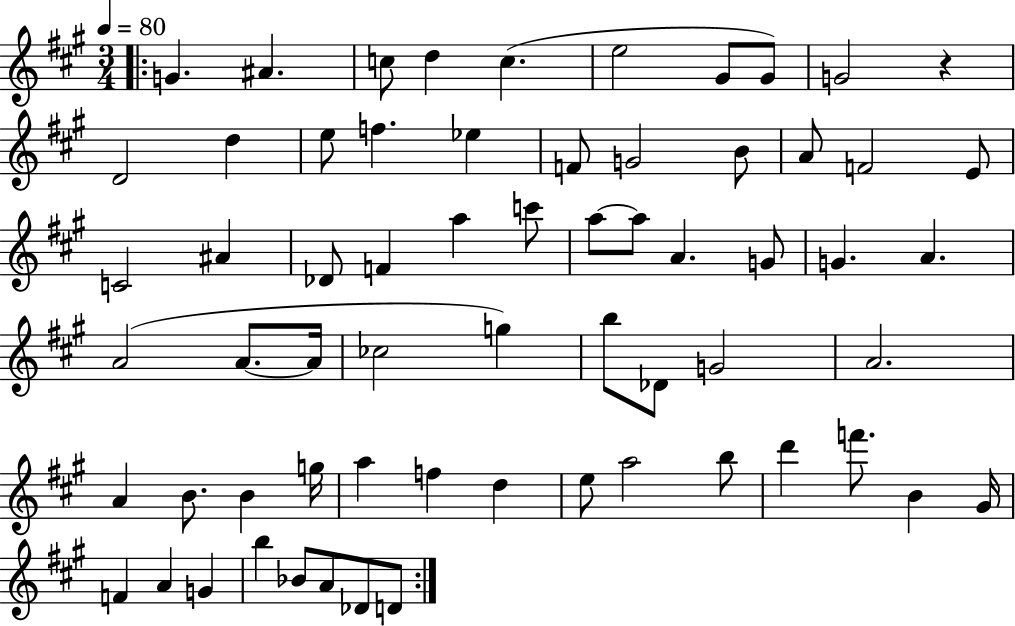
{
  \clef treble
  \numericTimeSignature
  \time 3/4
  \key a \major
  \tempo 4 = 80
  \repeat volta 2 { \bar ".|:" g'4. ais'4. | c''8 d''4 c''4.( | e''2 gis'8 gis'8) | g'2 r4 | \break d'2 d''4 | e''8 f''4. ees''4 | f'8 g'2 b'8 | a'8 f'2 e'8 | \break c'2 ais'4 | des'8 f'4 a''4 c'''8 | a''8~ a''8 a'4. g'8 | g'4. a'4. | \break a'2( a'8.~ a'16 | ces''2 g''4) | b''8 des'8 g'2 | a'2. | \break a'4 b'8. b'4 g''16 | a''4 f''4 d''4 | e''8 a''2 b''8 | d'''4 f'''8. b'4 gis'16 | \break f'4 a'4 g'4 | b''4 bes'8 a'8 des'8 d'8 | }
}